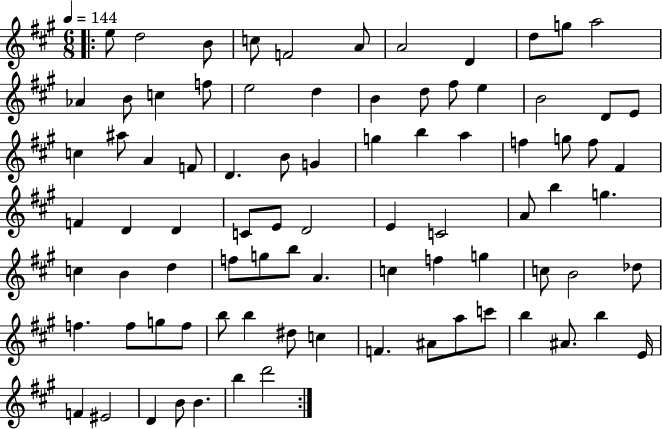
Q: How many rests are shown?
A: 0